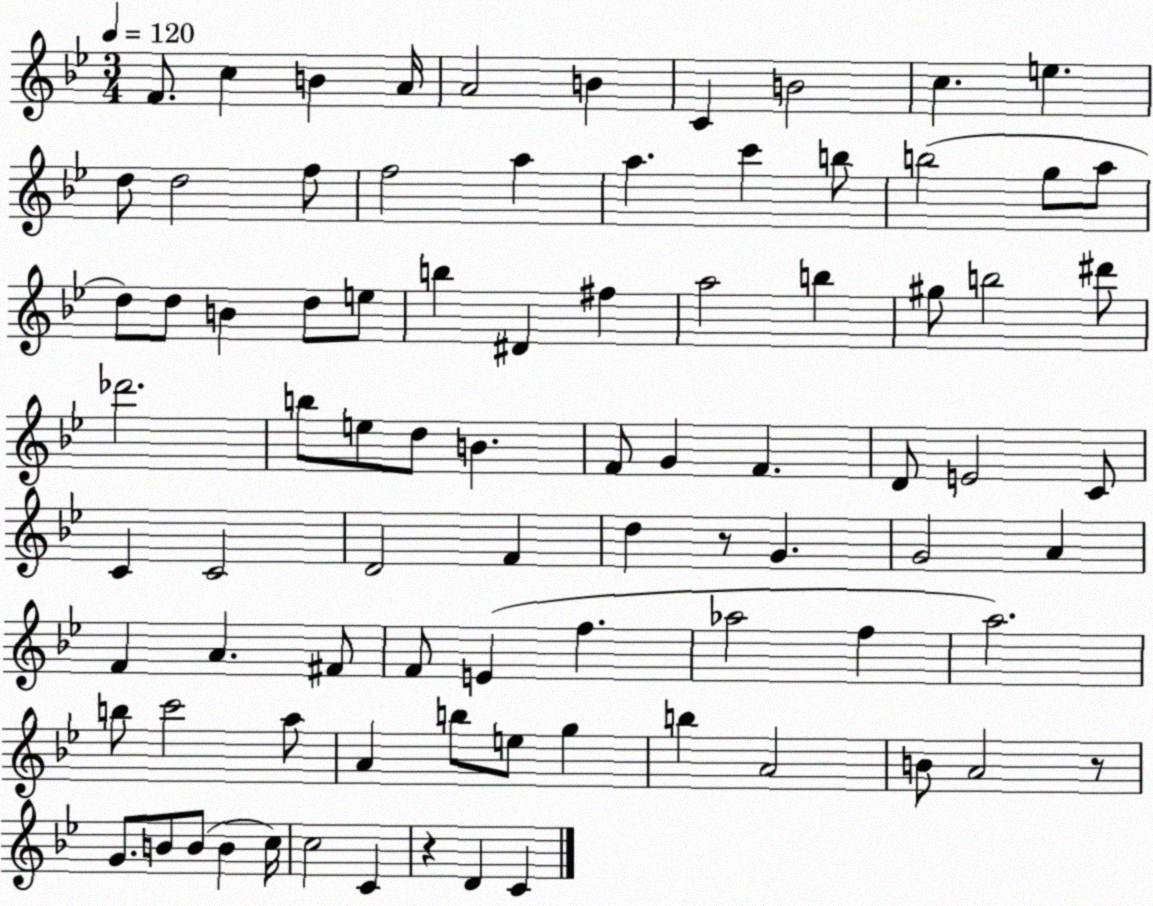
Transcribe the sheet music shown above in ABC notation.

X:1
T:
M:3/4
L:1/8
Q:1/4=120
K:Bb
F3/2 c2 =B2 A/2 | A4 =B2 | C2 =B4 | c3 =e3 |
d d4 f | f4 a2 | a3 c'2 =b | (=b4 g a |
d) d =B2 d =e | =b2 ^D2 ^f2 | a4 =b2 | ^g =b4 ^d' |
_d'6 | =b =e d =B3 | F G2 F3 | D =E4 C |
C2 C4 | D4 F2 | d2 z G3 | G4 A2 |
F2 A3 ^F | F (=E2 f3 | _a4 f2 | a6) |
=b c'4 a | A2 =b =e g2 | =b2 A4 | =B A4 z |
G3/2 =B (=B =B2 c/2) | c4 C2 | z2 D2 C2 |]